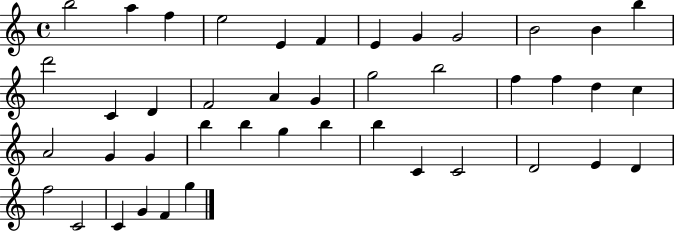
B5/h A5/q F5/q E5/h E4/q F4/q E4/q G4/q G4/h B4/h B4/q B5/q D6/h C4/q D4/q F4/h A4/q G4/q G5/h B5/h F5/q F5/q D5/q C5/q A4/h G4/q G4/q B5/q B5/q G5/q B5/q B5/q C4/q C4/h D4/h E4/q D4/q F5/h C4/h C4/q G4/q F4/q G5/q